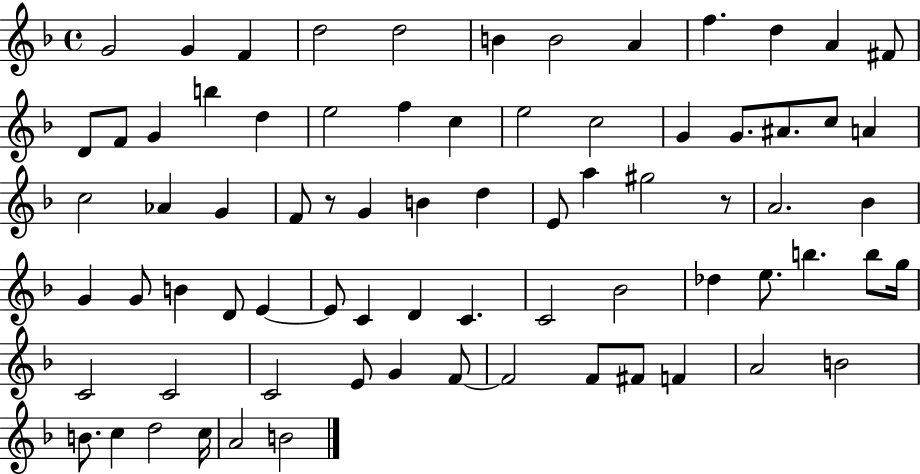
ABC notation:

X:1
T:
M:C
L:1/8
K:F
G4 G2 F2 | d4 d4 | =B2 =B4 A2 | f3 d2 A2 ^F |
D F G2 =b2 d2 | e4 f2 c2 | e4 c4 | G2 G3/2 ^A3/2 c =A2 |
c4 _A2 G2 | F z G2 =B2 d2 | E a2 ^g4 z | A6 B2 |
G2 G =B2 D E2- | E C2 D2 C3 | C4 B4 | _d2 e3/2 =b3 =b g/2 |
C4 C4 | C4 E G2 F- | F4 F ^F =F2 | A4 =B4 |
=B3/2 c2 d4 c/2 | A4 =B4 |]